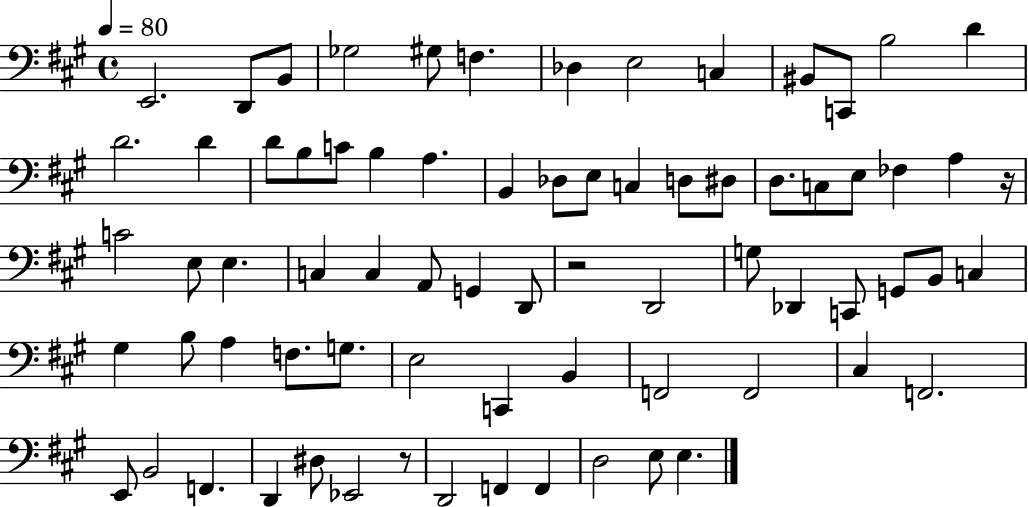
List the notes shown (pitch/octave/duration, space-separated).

E2/h. D2/e B2/e Gb3/h G#3/e F3/q. Db3/q E3/h C3/q B#2/e C2/e B3/h D4/q D4/h. D4/q D4/e B3/e C4/e B3/q A3/q. B2/q Db3/e E3/e C3/q D3/e D#3/e D3/e. C3/e E3/e Fb3/q A3/q R/s C4/h E3/e E3/q. C3/q C3/q A2/e G2/q D2/e R/h D2/h G3/e Db2/q C2/e G2/e B2/e C3/q G#3/q B3/e A3/q F3/e. G3/e. E3/h C2/q B2/q F2/h F2/h C#3/q F2/h. E2/e B2/h F2/q. D2/q D#3/e Eb2/h R/e D2/h F2/q F2/q D3/h E3/e E3/q.